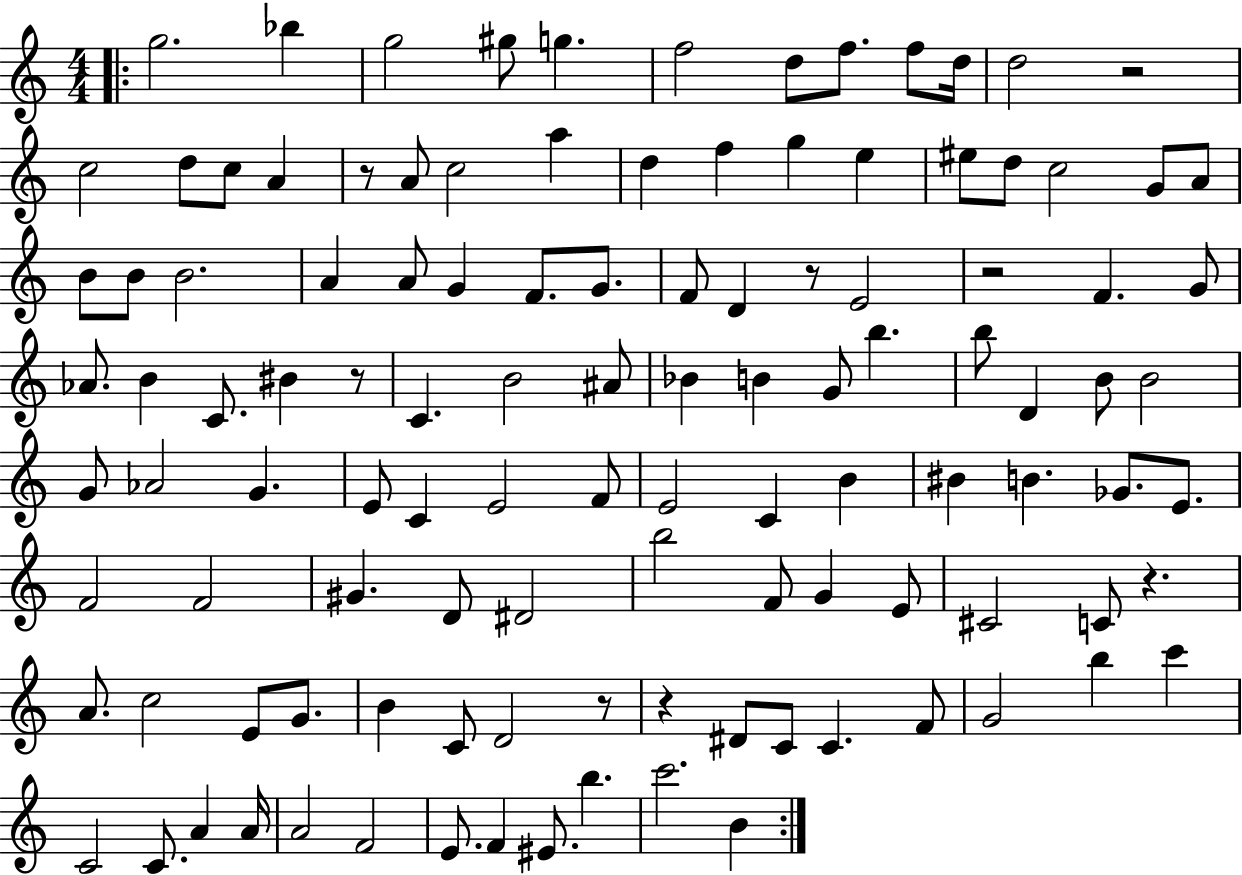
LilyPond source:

{
  \clef treble
  \numericTimeSignature
  \time 4/4
  \key c \major
  \repeat volta 2 { \bar ".|:" g''2. bes''4 | g''2 gis''8 g''4. | f''2 d''8 f''8. f''8 d''16 | d''2 r2 | \break c''2 d''8 c''8 a'4 | r8 a'8 c''2 a''4 | d''4 f''4 g''4 e''4 | eis''8 d''8 c''2 g'8 a'8 | \break b'8 b'8 b'2. | a'4 a'8 g'4 f'8. g'8. | f'8 d'4 r8 e'2 | r2 f'4. g'8 | \break aes'8. b'4 c'8. bis'4 r8 | c'4. b'2 ais'8 | bes'4 b'4 g'8 b''4. | b''8 d'4 b'8 b'2 | \break g'8 aes'2 g'4. | e'8 c'4 e'2 f'8 | e'2 c'4 b'4 | bis'4 b'4. ges'8. e'8. | \break f'2 f'2 | gis'4. d'8 dis'2 | b''2 f'8 g'4 e'8 | cis'2 c'8 r4. | \break a'8. c''2 e'8 g'8. | b'4 c'8 d'2 r8 | r4 dis'8 c'8 c'4. f'8 | g'2 b''4 c'''4 | \break c'2 c'8. a'4 a'16 | a'2 f'2 | e'8. f'4 eis'8. b''4. | c'''2. b'4 | \break }
}